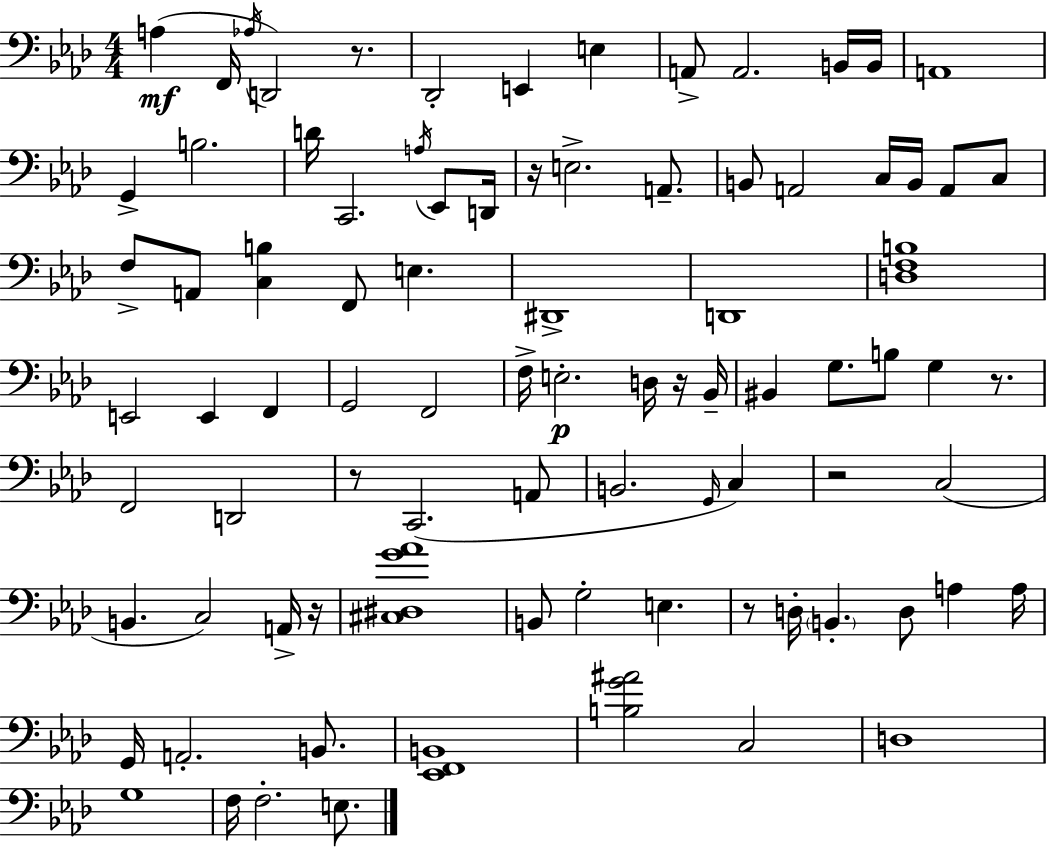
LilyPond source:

{
  \clef bass
  \numericTimeSignature
  \time 4/4
  \key aes \major
  a4(\mf f,16 \acciaccatura { aes16 }) d,2 r8. | des,2-. e,4 e4 | a,8-> a,2. b,16 b,16 | a,1 | \break g,4-> b2. | d'16 c,2. \acciaccatura { a16 } ees,8 d,16 | r16 e2.-> a,8.-- | b,8 a,2 c16 b,16 a,8 c8 | \break f8-> a,8 <c b>4 f,8 e4. | dis,1-> | d,1 | <d f b>1 | \break e,2 e,4 f,4 | g,2 f,2 | f16-> e2.-.\p d16 r16 bes,16-- | bis,4 g8. b8 g4 r8. | \break f,2 d,2 | r8 c,2.( a,8 | b,2. \grace { g,16 } c4) | r2 c2( | \break b,4. c2) a,16-> r16 | <cis dis g' aes'>1 | b,8 g2-. e4. | r8 d16-. \parenthesize b,4.-. d8 a4 a16 | \break g,16 a,2.-. b,8. | <ees, f, b,>1 | <b g' ais'>2 c2 | d1 | \break g1 | f16 f2.-. e8. | \bar "|."
}